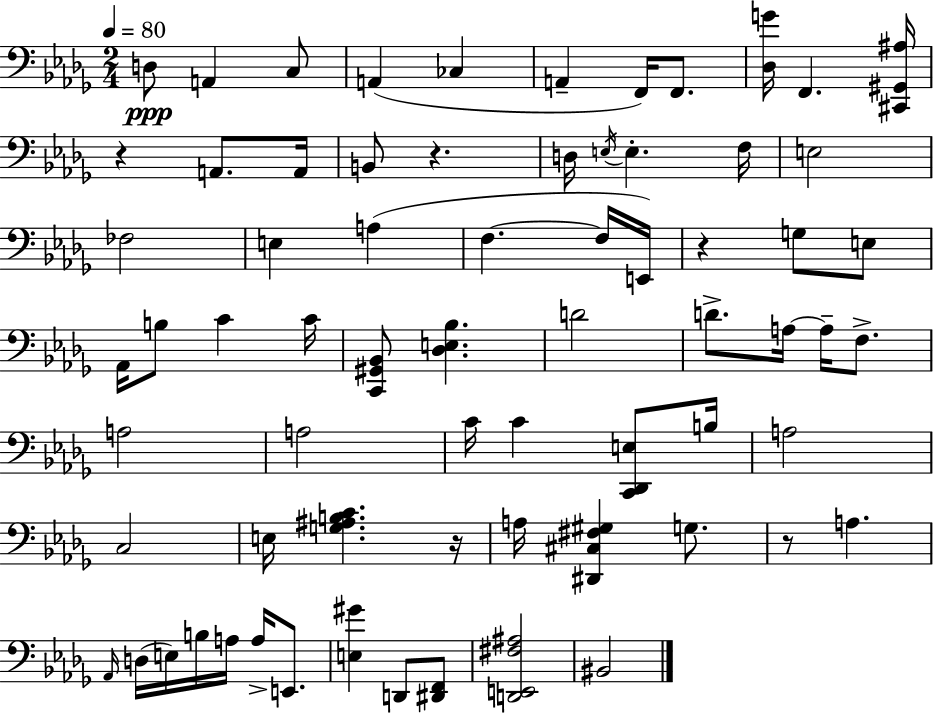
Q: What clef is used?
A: bass